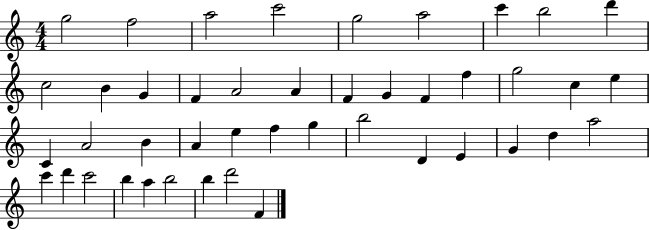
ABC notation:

X:1
T:
M:4/4
L:1/8
K:C
g4 f4 | a4 c'4 | g4 a4 | c'2 b4 d'2 |
c4 B2 G2 | F2 A4 A2 | F2 G2 F2 f2 | g4 c2 e2 |
C2 A4 B2 | A2 e2 f2 g2 | b4 D2 E2 | G2 d2 a4 |
c'2 d'2 c'4 | b2 a2 b4 | b2 d'4 F2 |]